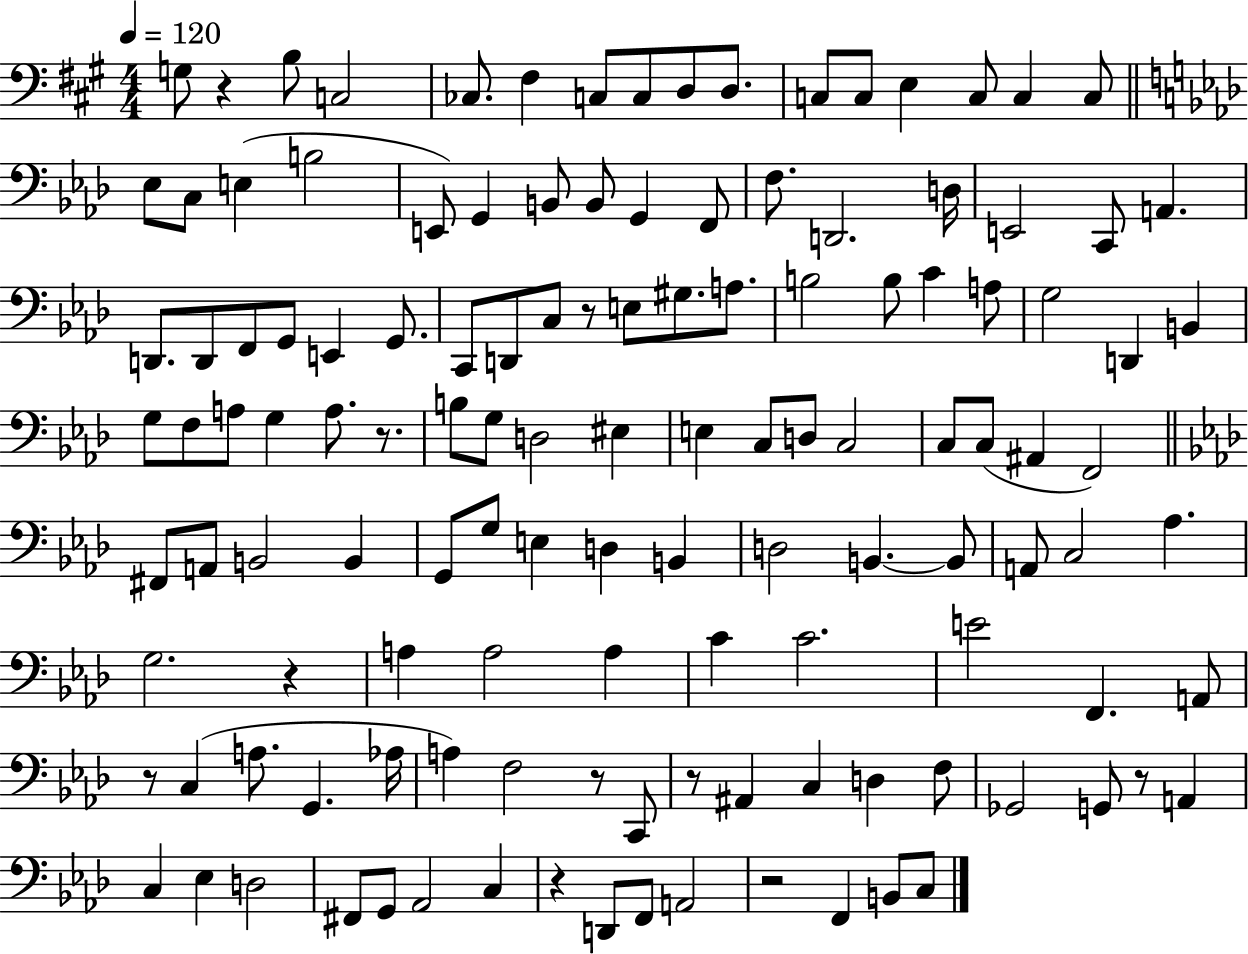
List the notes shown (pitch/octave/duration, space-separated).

G3/e R/q B3/e C3/h Cb3/e. F#3/q C3/e C3/e D3/e D3/e. C3/e C3/e E3/q C3/e C3/q C3/e Eb3/e C3/e E3/q B3/h E2/e G2/q B2/e B2/e G2/q F2/e F3/e. D2/h. D3/s E2/h C2/e A2/q. D2/e. D2/e F2/e G2/e E2/q G2/e. C2/e D2/e C3/e R/e E3/e G#3/e. A3/e. B3/h B3/e C4/q A3/e G3/h D2/q B2/q G3/e F3/e A3/e G3/q A3/e. R/e. B3/e G3/e D3/h E#3/q E3/q C3/e D3/e C3/h C3/e C3/e A#2/q F2/h F#2/e A2/e B2/h B2/q G2/e G3/e E3/q D3/q B2/q D3/h B2/q. B2/e A2/e C3/h Ab3/q. G3/h. R/q A3/q A3/h A3/q C4/q C4/h. E4/h F2/q. A2/e R/e C3/q A3/e. G2/q. Ab3/s A3/q F3/h R/e C2/e R/e A#2/q C3/q D3/q F3/e Gb2/h G2/e R/e A2/q C3/q Eb3/q D3/h F#2/e G2/e Ab2/h C3/q R/q D2/e F2/e A2/h R/h F2/q B2/e C3/e